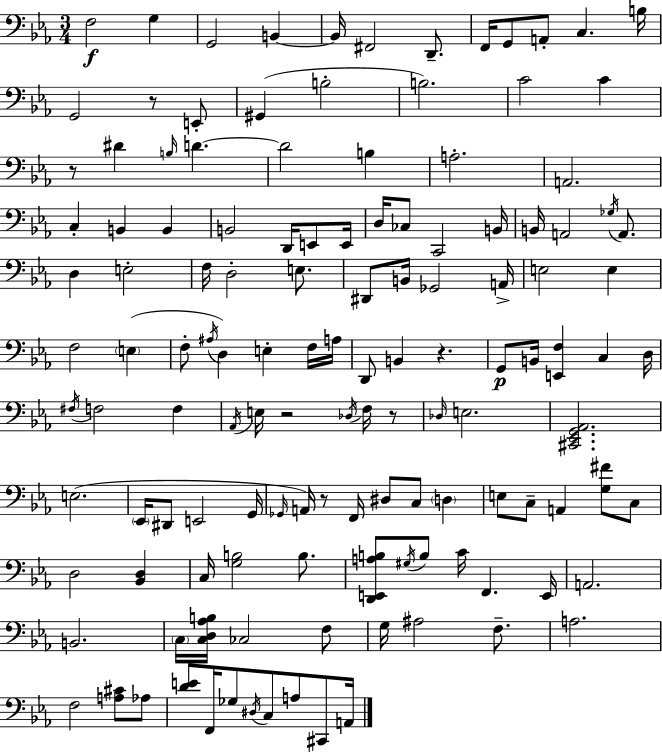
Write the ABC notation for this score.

X:1
T:
M:3/4
L:1/8
K:Eb clef=bass
!f!F,4 G,2 | G,,4 =B,,2- | =B,,/2 ^F,,4 !tenuto!D,,3/2 | F,,/2 G,, .=A,, C,3 =B,/2 |
G,,4 z .=E,, | (^G,,2 .=B,4 | =B,6) | C4 C2 |
z ^D2 {=B,/2} =D3- | D4 =B,2 | .=A,6 | =A,,6 |
.C,2 =B,,2 =B,,2 | =B,,4 D,,/2 =E,, =E,,/2 | D,/2 _C, =C,,4 =B,,/2 | =B,,/2 =A,,4 {/_G,/2} =A,,3/2 |
D,2 .=E,4 | F,/2 .D,4 =E,3/2 | ^D,, =B,,/2 _G,,4 !accent!=A,,/2 | =E,4 =E,2 |
F,4 (=E,2 | .F, {/^A,/2} D,2) .=E,2 F,/2 =A,/2 | D,, =B,,2 z3 | !p!G,, =B,,/2 [=E,,F,]2 C,2 D,/2 |
{/^F,/2} =F,4 =F,2 | {/A,,/2} =E,/2 z4 {/_D,/2} F,/2 z | {_D,/2} =E,6 | [^C,,E,,G,,A,,]6 |
(=E,6 | E,,/2 ^D,, =E,,4 G,,/2 | {_G,,/2} =A,,/2) z F,,/2 ^D, C, =D,2 | =E, !tenuto!C, =A,,2 [G,^F] C, |
D,4 [B,,D,]2 | C,/2 [G,=B,]4 =B,3/2 | [D,,=E,,=A,=B,] {/^G,/2} =B, C/2 F,,3 =E,,/2 | =A,,6 |
=B,,6 | C,/2 [C,D,A,=B,]/2 _C,4 F, | G,/2 ^A,4 !tenuto!F,3/2 | =A,6 |
F,4 [=A,^C] _A, | [D=E] F,,/2 _G, {/^D,/2} C, =A, ^C,, =A,,/2 |]